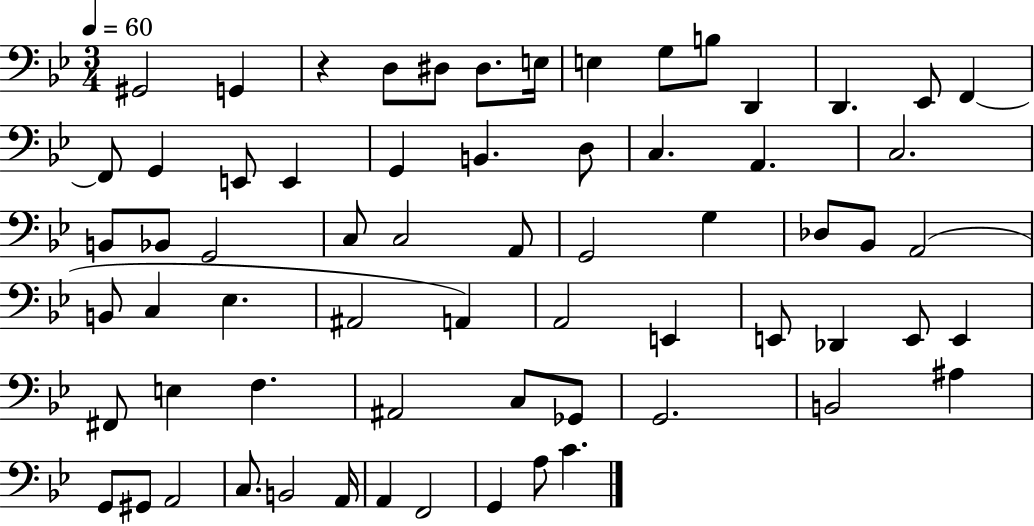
G#2/h G2/q R/q D3/e D#3/e D#3/e. E3/s E3/q G3/e B3/e D2/q D2/q. Eb2/e F2/q F2/e G2/q E2/e E2/q G2/q B2/q. D3/e C3/q. A2/q. C3/h. B2/e Bb2/e G2/h C3/e C3/h A2/e G2/h G3/q Db3/e Bb2/e A2/h B2/e C3/q Eb3/q. A#2/h A2/q A2/h E2/q E2/e Db2/q E2/e E2/q F#2/e E3/q F3/q. A#2/h C3/e Gb2/e G2/h. B2/h A#3/q G2/e G#2/e A2/h C3/e. B2/h A2/s A2/q F2/h G2/q A3/e C4/q.